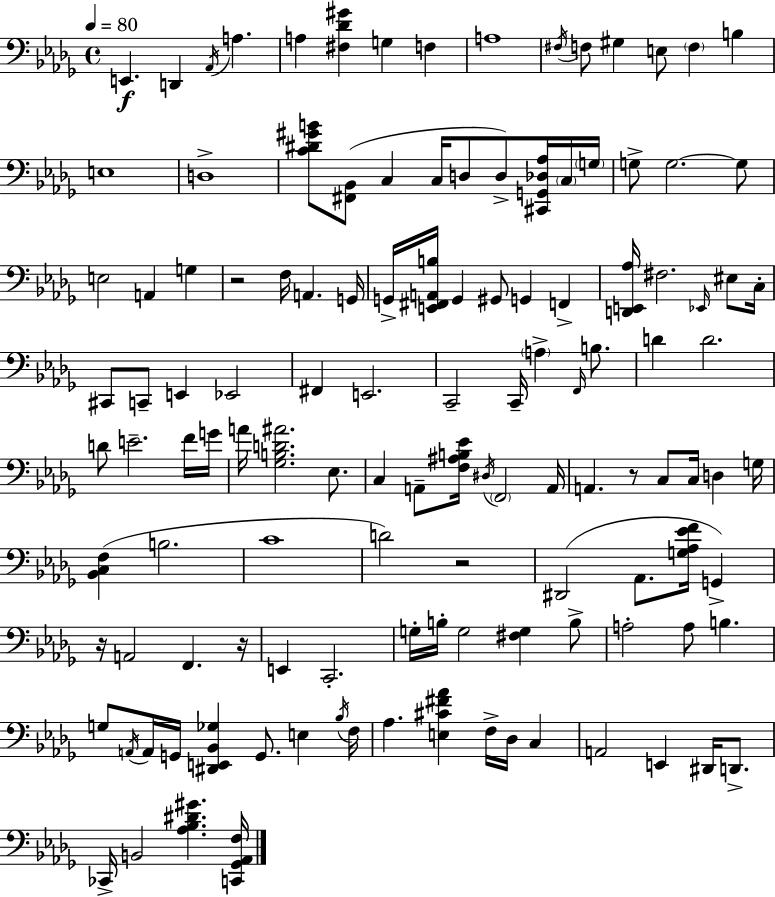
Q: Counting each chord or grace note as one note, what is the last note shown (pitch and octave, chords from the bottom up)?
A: [C2,Gb2,Ab2,F3]